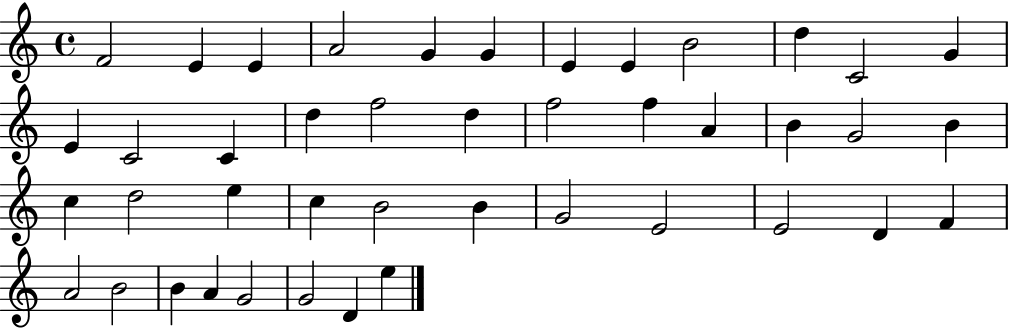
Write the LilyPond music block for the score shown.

{
  \clef treble
  \time 4/4
  \defaultTimeSignature
  \key c \major
  f'2 e'4 e'4 | a'2 g'4 g'4 | e'4 e'4 b'2 | d''4 c'2 g'4 | \break e'4 c'2 c'4 | d''4 f''2 d''4 | f''2 f''4 a'4 | b'4 g'2 b'4 | \break c''4 d''2 e''4 | c''4 b'2 b'4 | g'2 e'2 | e'2 d'4 f'4 | \break a'2 b'2 | b'4 a'4 g'2 | g'2 d'4 e''4 | \bar "|."
}